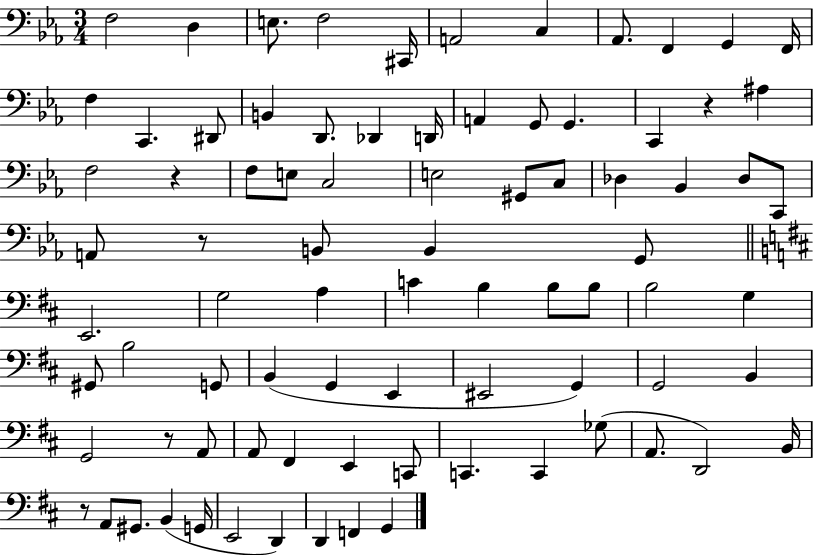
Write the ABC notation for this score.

X:1
T:
M:3/4
L:1/8
K:Eb clef=bass
F,4 D,2 | =E,3/2 F,4 ^C,,/2 | =A,,4 C,2 | A,,3/2 F,,2 G,,2 F,,/2 |
F,2 C,,3 ^D,, | =B,,2 D,,3/2 _D,,2 =D,,/2 | =A,,2 G,, G,,3 | C,,2 z2 ^A,2 |
F,4 z2 | F, =E, C,4 | =E,4 ^G,, C, | _D,2 B,,2 _D, C,, |
=A,, z =B,, =B,,2 G,, ||
K:D clef=bass
E,,6 | G,4 A,2 | =C2 B,2 B, B, | B,4 G,2 |
^G,, B,4 =G,, | (B,,2 G,,2 E,,2 | ^E,,4 G,,2) | G,,4 B,,2 |
G,,4 z A,, | A,, F,,2 E,,2 =C,, | =C,,3 =C,,2 (_G, | A,,3/2 D,,4) B,,/2 |
z A,, ^G,,3/2 (B,,2 =G,,/2 | E,,4 D,,2) | D,,2 =F,,2 G,,2 |]